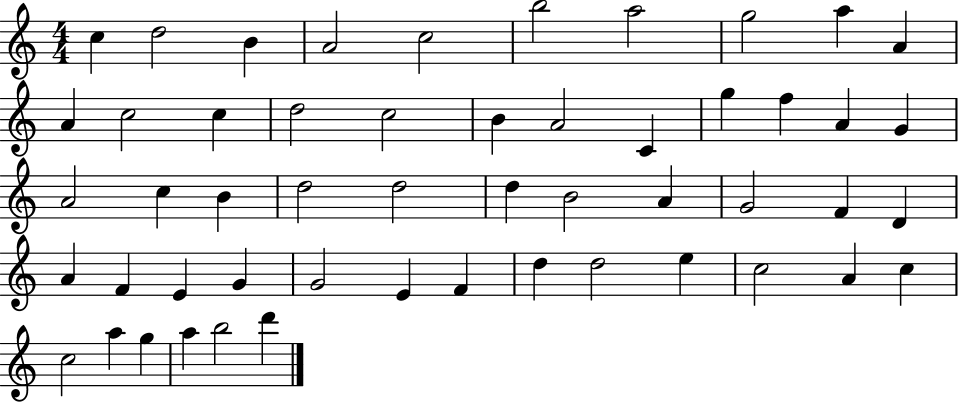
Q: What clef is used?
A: treble